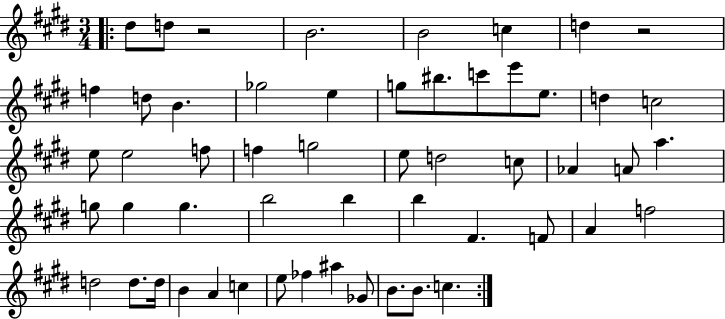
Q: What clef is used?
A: treble